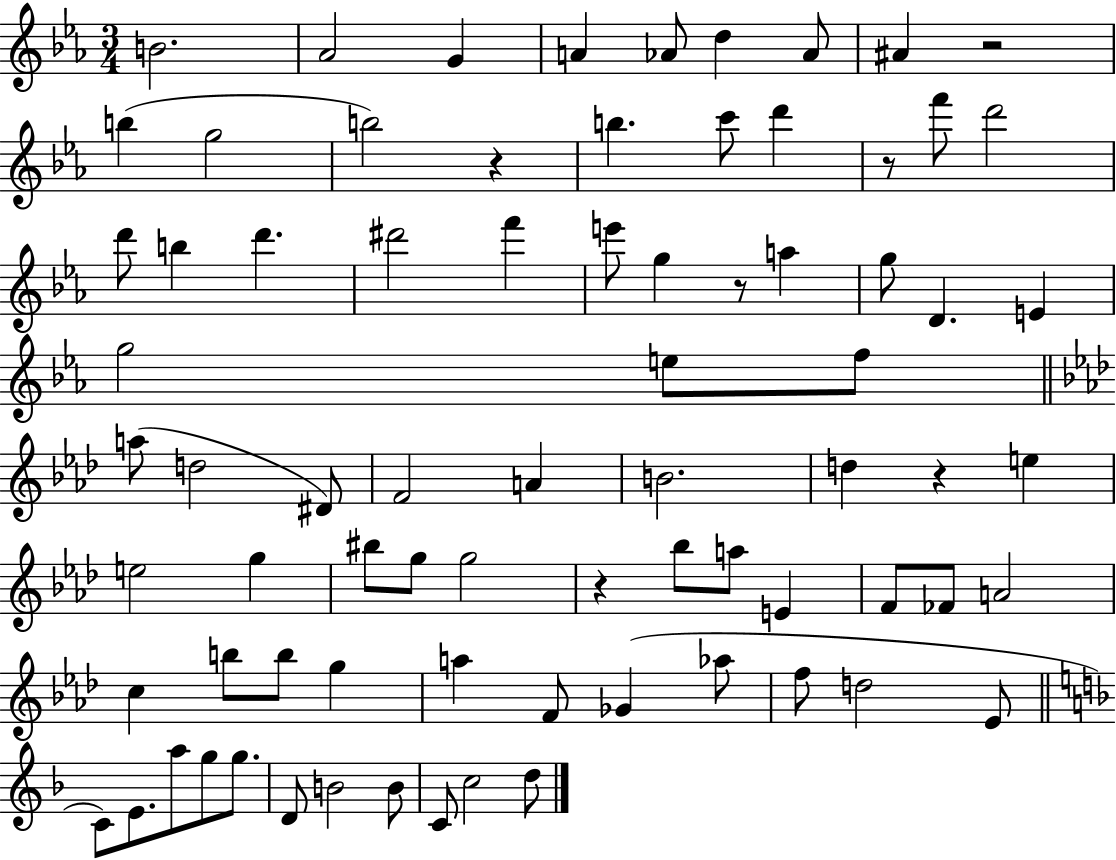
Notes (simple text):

B4/h. Ab4/h G4/q A4/q Ab4/e D5/q Ab4/e A#4/q R/h B5/q G5/h B5/h R/q B5/q. C6/e D6/q R/e F6/e D6/h D6/e B5/q D6/q. D#6/h F6/q E6/e G5/q R/e A5/q G5/e D4/q. E4/q G5/h E5/e F5/e A5/e D5/h D#4/e F4/h A4/q B4/h. D5/q R/q E5/q E5/h G5/q B#5/e G5/e G5/h R/q Bb5/e A5/e E4/q F4/e Fb4/e A4/h C5/q B5/e B5/e G5/q A5/q F4/e Gb4/q Ab5/e F5/e D5/h Eb4/e C4/e E4/e. A5/e G5/e G5/e. D4/e B4/h B4/e C4/e C5/h D5/e